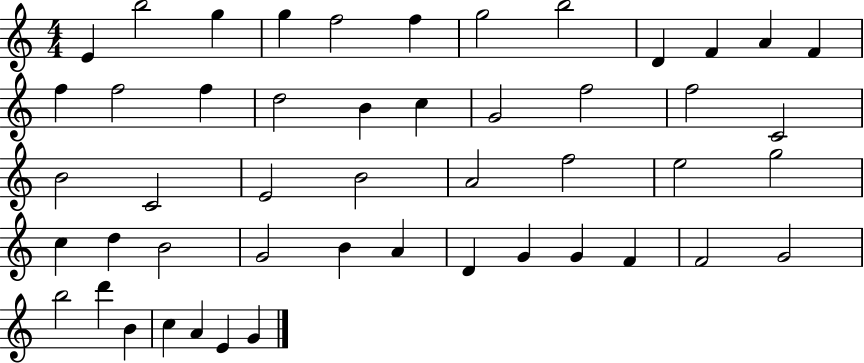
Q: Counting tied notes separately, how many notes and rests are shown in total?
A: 49